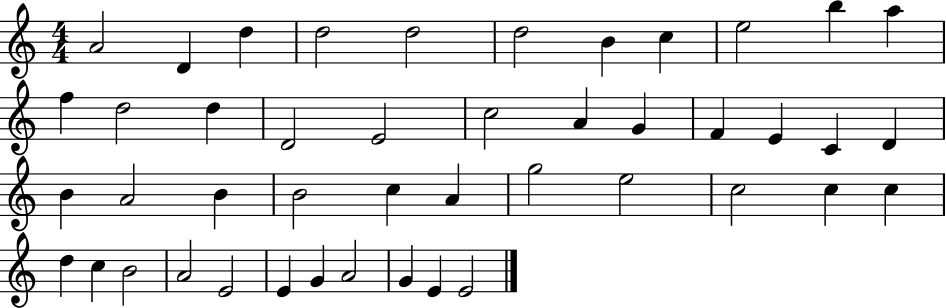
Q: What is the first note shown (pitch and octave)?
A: A4